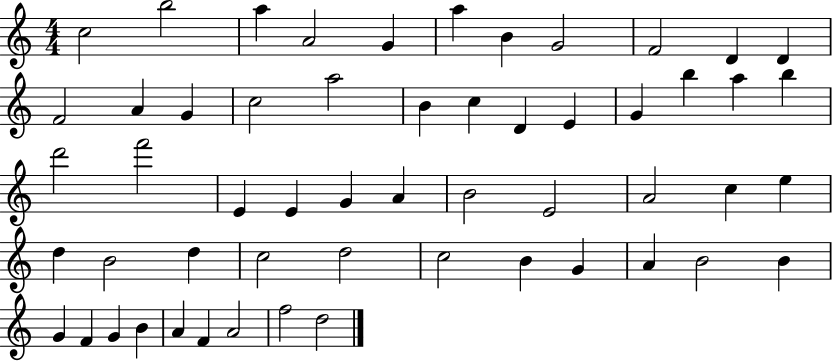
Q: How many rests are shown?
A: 0